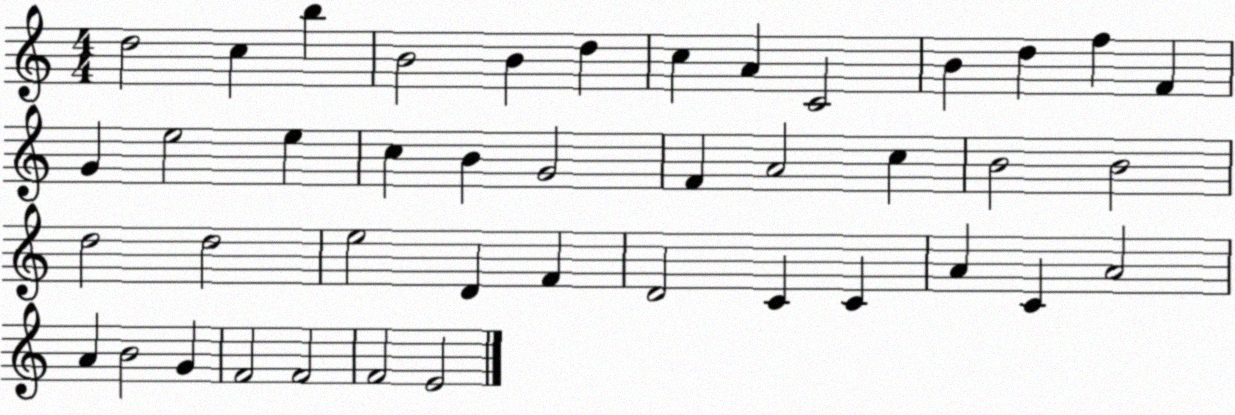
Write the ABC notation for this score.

X:1
T:
M:4/4
L:1/8
K:C
d4 c2 b2 | B4 B2 d2 | c2 A2 C4 | B2 d2 f2 F2 |
G2 e4 e2 | c2 B2 G4 | F2 A4 c2 | B4 B4 |
d4 d4 | e4 D2 F2 | D4 C2 C2 | A2 C2 A4 |
A2 B4 G2 | F4 F4 | F4 E4 |]